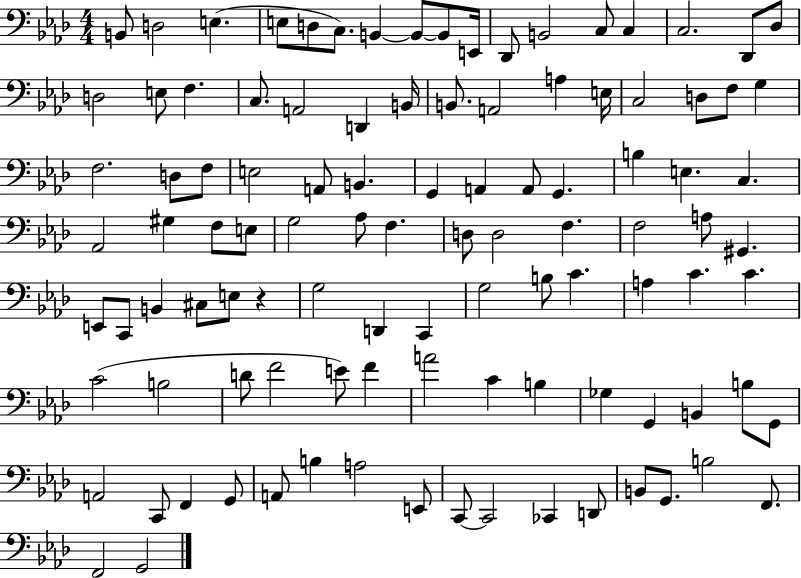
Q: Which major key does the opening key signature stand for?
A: Ab major